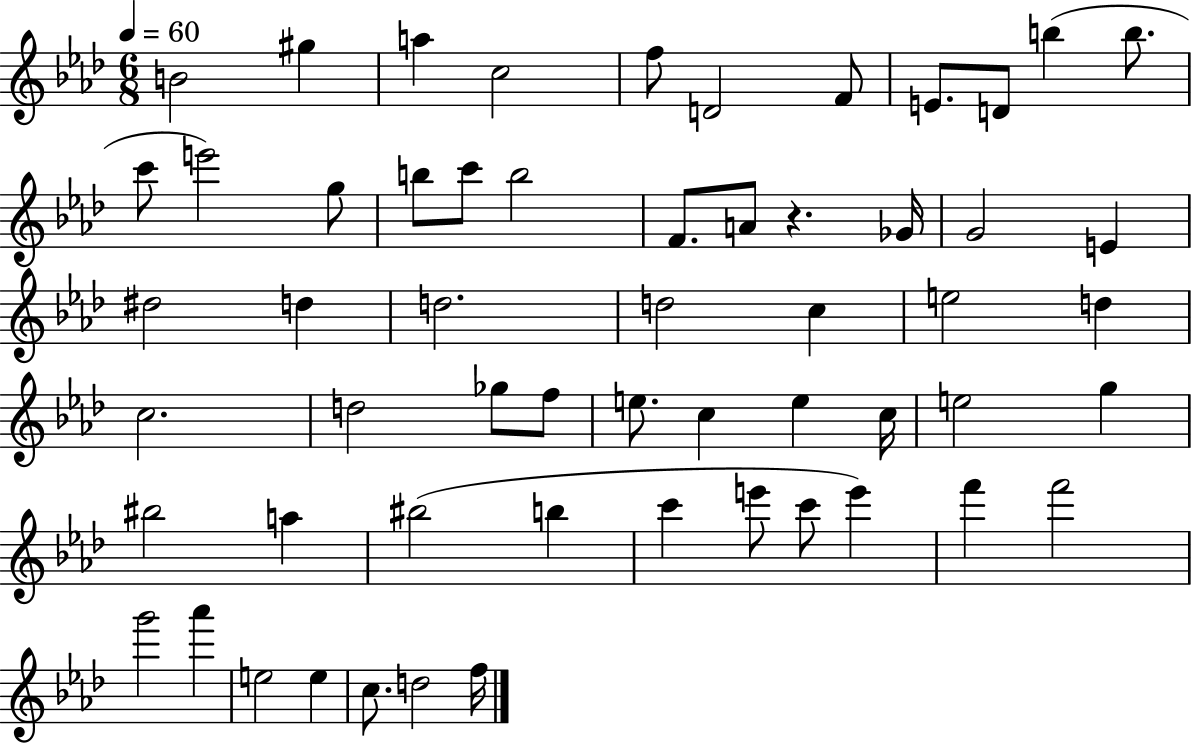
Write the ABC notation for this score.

X:1
T:
M:6/8
L:1/8
Q:1/4=60
K:Ab
=B4 ^g2 | =a2 c4 | f =D4 F | =E3/2 =D (=b2 =b3/2 |
c' =e'4) g | =b c' =b4 | F3/2 =A z3 _G/2 | G4 =E2 |
^d4 =d2 | =d6 | =d4 c2 | =e4 =d2 |
c6 | =d4 _g f | =e3/2 c2 =e2 c/2 | =e4 g2 |
^b4 =a2 | (^b4 =b2 | c'2 =e' c' =e'2) | f'2 f'4 |
g'4 a'2 | =e4 =e2 | c3/2 =d4 f/2 |]